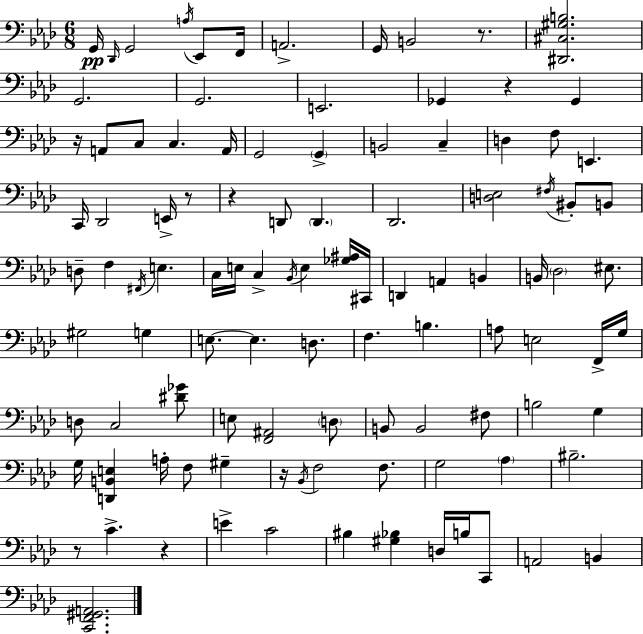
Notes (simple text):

G2/s {Db2/s} G2/h {A3/s} Eb2/e F2/s A2/h. G2/s B2/h R/e. [D#2,C#3,G#3,B3]/h. G2/h. G2/h. E2/h. Gb2/q R/q Gb2/q R/s A2/e C3/e C3/q. A2/s G2/h G2/q B2/h C3/q D3/q F3/e E2/q. C2/s Db2/h E2/s R/e R/q D2/e D2/q. Db2/h. [D3,E3]/h {F#3/s} B#2/e B2/e D3/e F3/q {F#2/s} E3/q. C3/s E3/s C3/q {Bb2/s} E3/q [Gb3,A#3]/s C#2/s D2/q A2/q B2/q B2/s Db3/h E#3/e. G#3/h G3/q E3/e. E3/q. D3/e. F3/q. B3/q. A3/e E3/h F2/s G3/s D3/e C3/h [D#4,Gb4]/e E3/e [F2,A#2]/h D3/e B2/e B2/h F#3/e B3/h G3/q G3/s [D2,B2,E3]/q A3/s F3/e G#3/q R/s {Bb2/s} F3/h F3/e. G3/h Ab3/q B#3/h. R/e C4/q. R/q E4/q C4/h B#3/q [G#3,Bb3]/q D3/s B3/s C2/e A2/h B2/q [C2,F2,G#2,A2]/h.